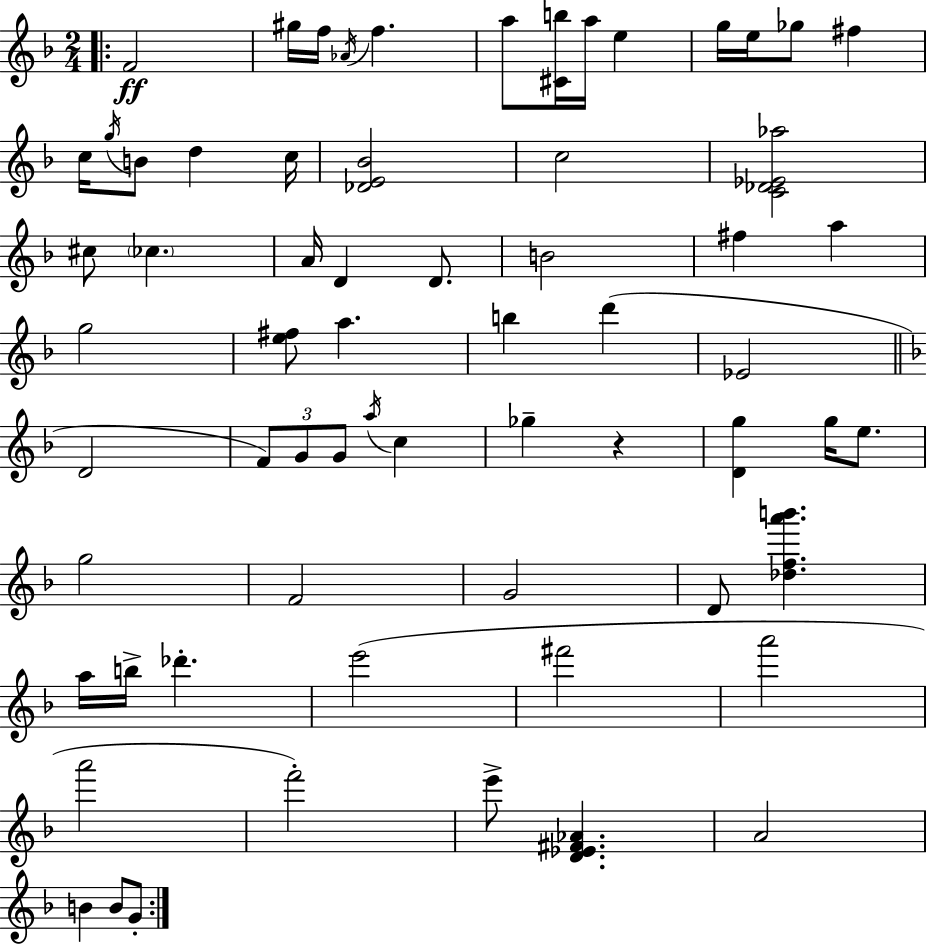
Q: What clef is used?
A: treble